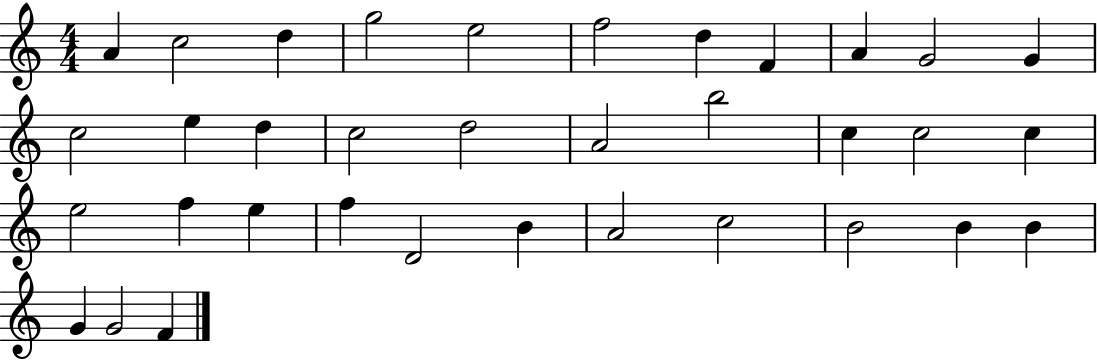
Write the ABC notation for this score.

X:1
T:
M:4/4
L:1/8
K:C
A2 c4 d2 | g4 e4 | f4 d2 F2 | A2 G4 G2 |
c4 e2 d2 | c4 d4 | A4 b4 | c2 c4 c2 |
e4 f2 e2 | f2 D4 B2 | A4 c4 | B4 B2 B2 |
G2 G4 F2 |]